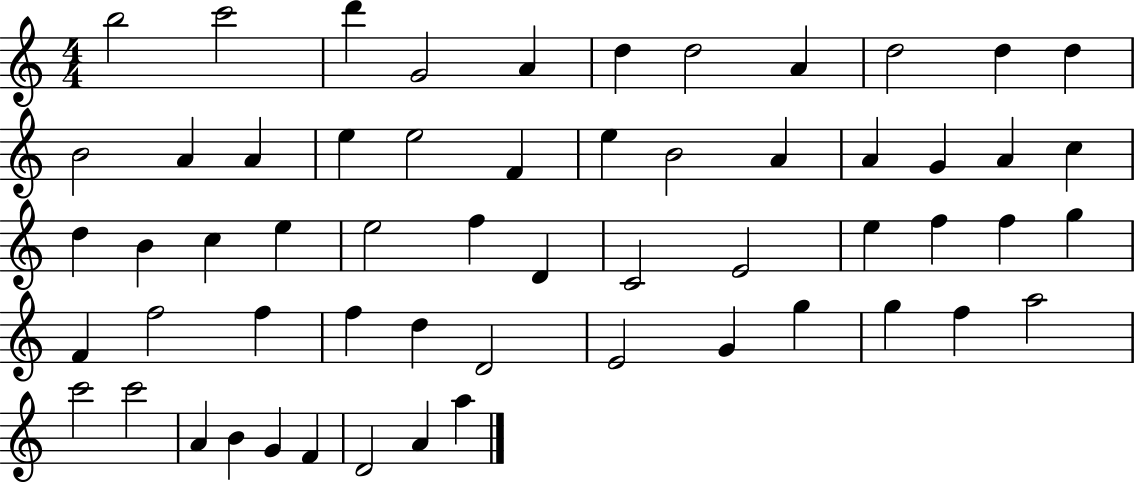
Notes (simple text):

B5/h C6/h D6/q G4/h A4/q D5/q D5/h A4/q D5/h D5/q D5/q B4/h A4/q A4/q E5/q E5/h F4/q E5/q B4/h A4/q A4/q G4/q A4/q C5/q D5/q B4/q C5/q E5/q E5/h F5/q D4/q C4/h E4/h E5/q F5/q F5/q G5/q F4/q F5/h F5/q F5/q D5/q D4/h E4/h G4/q G5/q G5/q F5/q A5/h C6/h C6/h A4/q B4/q G4/q F4/q D4/h A4/q A5/q